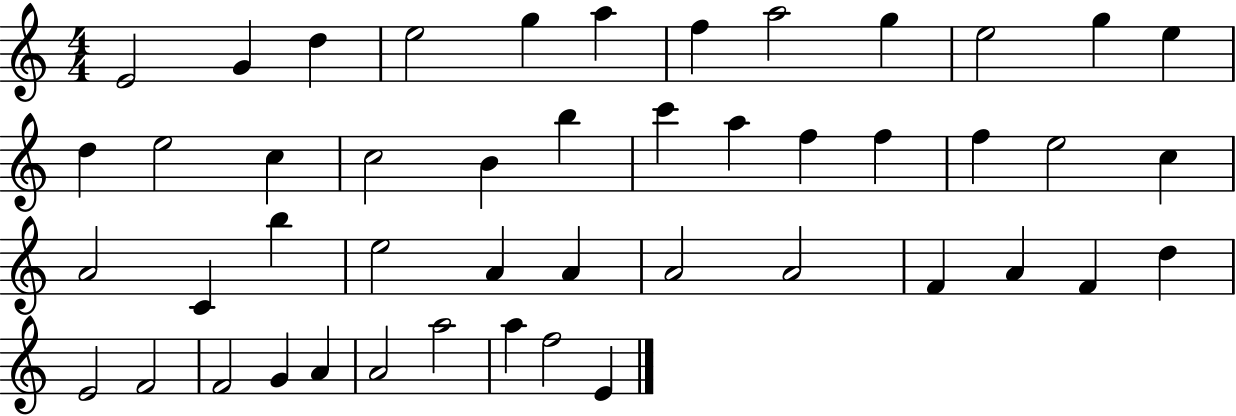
{
  \clef treble
  \numericTimeSignature
  \time 4/4
  \key c \major
  e'2 g'4 d''4 | e''2 g''4 a''4 | f''4 a''2 g''4 | e''2 g''4 e''4 | \break d''4 e''2 c''4 | c''2 b'4 b''4 | c'''4 a''4 f''4 f''4 | f''4 e''2 c''4 | \break a'2 c'4 b''4 | e''2 a'4 a'4 | a'2 a'2 | f'4 a'4 f'4 d''4 | \break e'2 f'2 | f'2 g'4 a'4 | a'2 a''2 | a''4 f''2 e'4 | \break \bar "|."
}